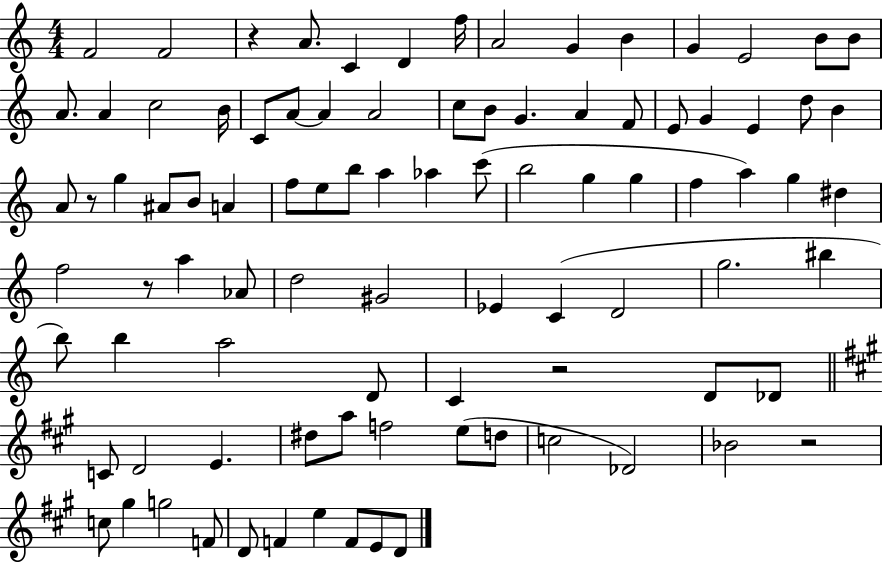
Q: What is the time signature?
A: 4/4